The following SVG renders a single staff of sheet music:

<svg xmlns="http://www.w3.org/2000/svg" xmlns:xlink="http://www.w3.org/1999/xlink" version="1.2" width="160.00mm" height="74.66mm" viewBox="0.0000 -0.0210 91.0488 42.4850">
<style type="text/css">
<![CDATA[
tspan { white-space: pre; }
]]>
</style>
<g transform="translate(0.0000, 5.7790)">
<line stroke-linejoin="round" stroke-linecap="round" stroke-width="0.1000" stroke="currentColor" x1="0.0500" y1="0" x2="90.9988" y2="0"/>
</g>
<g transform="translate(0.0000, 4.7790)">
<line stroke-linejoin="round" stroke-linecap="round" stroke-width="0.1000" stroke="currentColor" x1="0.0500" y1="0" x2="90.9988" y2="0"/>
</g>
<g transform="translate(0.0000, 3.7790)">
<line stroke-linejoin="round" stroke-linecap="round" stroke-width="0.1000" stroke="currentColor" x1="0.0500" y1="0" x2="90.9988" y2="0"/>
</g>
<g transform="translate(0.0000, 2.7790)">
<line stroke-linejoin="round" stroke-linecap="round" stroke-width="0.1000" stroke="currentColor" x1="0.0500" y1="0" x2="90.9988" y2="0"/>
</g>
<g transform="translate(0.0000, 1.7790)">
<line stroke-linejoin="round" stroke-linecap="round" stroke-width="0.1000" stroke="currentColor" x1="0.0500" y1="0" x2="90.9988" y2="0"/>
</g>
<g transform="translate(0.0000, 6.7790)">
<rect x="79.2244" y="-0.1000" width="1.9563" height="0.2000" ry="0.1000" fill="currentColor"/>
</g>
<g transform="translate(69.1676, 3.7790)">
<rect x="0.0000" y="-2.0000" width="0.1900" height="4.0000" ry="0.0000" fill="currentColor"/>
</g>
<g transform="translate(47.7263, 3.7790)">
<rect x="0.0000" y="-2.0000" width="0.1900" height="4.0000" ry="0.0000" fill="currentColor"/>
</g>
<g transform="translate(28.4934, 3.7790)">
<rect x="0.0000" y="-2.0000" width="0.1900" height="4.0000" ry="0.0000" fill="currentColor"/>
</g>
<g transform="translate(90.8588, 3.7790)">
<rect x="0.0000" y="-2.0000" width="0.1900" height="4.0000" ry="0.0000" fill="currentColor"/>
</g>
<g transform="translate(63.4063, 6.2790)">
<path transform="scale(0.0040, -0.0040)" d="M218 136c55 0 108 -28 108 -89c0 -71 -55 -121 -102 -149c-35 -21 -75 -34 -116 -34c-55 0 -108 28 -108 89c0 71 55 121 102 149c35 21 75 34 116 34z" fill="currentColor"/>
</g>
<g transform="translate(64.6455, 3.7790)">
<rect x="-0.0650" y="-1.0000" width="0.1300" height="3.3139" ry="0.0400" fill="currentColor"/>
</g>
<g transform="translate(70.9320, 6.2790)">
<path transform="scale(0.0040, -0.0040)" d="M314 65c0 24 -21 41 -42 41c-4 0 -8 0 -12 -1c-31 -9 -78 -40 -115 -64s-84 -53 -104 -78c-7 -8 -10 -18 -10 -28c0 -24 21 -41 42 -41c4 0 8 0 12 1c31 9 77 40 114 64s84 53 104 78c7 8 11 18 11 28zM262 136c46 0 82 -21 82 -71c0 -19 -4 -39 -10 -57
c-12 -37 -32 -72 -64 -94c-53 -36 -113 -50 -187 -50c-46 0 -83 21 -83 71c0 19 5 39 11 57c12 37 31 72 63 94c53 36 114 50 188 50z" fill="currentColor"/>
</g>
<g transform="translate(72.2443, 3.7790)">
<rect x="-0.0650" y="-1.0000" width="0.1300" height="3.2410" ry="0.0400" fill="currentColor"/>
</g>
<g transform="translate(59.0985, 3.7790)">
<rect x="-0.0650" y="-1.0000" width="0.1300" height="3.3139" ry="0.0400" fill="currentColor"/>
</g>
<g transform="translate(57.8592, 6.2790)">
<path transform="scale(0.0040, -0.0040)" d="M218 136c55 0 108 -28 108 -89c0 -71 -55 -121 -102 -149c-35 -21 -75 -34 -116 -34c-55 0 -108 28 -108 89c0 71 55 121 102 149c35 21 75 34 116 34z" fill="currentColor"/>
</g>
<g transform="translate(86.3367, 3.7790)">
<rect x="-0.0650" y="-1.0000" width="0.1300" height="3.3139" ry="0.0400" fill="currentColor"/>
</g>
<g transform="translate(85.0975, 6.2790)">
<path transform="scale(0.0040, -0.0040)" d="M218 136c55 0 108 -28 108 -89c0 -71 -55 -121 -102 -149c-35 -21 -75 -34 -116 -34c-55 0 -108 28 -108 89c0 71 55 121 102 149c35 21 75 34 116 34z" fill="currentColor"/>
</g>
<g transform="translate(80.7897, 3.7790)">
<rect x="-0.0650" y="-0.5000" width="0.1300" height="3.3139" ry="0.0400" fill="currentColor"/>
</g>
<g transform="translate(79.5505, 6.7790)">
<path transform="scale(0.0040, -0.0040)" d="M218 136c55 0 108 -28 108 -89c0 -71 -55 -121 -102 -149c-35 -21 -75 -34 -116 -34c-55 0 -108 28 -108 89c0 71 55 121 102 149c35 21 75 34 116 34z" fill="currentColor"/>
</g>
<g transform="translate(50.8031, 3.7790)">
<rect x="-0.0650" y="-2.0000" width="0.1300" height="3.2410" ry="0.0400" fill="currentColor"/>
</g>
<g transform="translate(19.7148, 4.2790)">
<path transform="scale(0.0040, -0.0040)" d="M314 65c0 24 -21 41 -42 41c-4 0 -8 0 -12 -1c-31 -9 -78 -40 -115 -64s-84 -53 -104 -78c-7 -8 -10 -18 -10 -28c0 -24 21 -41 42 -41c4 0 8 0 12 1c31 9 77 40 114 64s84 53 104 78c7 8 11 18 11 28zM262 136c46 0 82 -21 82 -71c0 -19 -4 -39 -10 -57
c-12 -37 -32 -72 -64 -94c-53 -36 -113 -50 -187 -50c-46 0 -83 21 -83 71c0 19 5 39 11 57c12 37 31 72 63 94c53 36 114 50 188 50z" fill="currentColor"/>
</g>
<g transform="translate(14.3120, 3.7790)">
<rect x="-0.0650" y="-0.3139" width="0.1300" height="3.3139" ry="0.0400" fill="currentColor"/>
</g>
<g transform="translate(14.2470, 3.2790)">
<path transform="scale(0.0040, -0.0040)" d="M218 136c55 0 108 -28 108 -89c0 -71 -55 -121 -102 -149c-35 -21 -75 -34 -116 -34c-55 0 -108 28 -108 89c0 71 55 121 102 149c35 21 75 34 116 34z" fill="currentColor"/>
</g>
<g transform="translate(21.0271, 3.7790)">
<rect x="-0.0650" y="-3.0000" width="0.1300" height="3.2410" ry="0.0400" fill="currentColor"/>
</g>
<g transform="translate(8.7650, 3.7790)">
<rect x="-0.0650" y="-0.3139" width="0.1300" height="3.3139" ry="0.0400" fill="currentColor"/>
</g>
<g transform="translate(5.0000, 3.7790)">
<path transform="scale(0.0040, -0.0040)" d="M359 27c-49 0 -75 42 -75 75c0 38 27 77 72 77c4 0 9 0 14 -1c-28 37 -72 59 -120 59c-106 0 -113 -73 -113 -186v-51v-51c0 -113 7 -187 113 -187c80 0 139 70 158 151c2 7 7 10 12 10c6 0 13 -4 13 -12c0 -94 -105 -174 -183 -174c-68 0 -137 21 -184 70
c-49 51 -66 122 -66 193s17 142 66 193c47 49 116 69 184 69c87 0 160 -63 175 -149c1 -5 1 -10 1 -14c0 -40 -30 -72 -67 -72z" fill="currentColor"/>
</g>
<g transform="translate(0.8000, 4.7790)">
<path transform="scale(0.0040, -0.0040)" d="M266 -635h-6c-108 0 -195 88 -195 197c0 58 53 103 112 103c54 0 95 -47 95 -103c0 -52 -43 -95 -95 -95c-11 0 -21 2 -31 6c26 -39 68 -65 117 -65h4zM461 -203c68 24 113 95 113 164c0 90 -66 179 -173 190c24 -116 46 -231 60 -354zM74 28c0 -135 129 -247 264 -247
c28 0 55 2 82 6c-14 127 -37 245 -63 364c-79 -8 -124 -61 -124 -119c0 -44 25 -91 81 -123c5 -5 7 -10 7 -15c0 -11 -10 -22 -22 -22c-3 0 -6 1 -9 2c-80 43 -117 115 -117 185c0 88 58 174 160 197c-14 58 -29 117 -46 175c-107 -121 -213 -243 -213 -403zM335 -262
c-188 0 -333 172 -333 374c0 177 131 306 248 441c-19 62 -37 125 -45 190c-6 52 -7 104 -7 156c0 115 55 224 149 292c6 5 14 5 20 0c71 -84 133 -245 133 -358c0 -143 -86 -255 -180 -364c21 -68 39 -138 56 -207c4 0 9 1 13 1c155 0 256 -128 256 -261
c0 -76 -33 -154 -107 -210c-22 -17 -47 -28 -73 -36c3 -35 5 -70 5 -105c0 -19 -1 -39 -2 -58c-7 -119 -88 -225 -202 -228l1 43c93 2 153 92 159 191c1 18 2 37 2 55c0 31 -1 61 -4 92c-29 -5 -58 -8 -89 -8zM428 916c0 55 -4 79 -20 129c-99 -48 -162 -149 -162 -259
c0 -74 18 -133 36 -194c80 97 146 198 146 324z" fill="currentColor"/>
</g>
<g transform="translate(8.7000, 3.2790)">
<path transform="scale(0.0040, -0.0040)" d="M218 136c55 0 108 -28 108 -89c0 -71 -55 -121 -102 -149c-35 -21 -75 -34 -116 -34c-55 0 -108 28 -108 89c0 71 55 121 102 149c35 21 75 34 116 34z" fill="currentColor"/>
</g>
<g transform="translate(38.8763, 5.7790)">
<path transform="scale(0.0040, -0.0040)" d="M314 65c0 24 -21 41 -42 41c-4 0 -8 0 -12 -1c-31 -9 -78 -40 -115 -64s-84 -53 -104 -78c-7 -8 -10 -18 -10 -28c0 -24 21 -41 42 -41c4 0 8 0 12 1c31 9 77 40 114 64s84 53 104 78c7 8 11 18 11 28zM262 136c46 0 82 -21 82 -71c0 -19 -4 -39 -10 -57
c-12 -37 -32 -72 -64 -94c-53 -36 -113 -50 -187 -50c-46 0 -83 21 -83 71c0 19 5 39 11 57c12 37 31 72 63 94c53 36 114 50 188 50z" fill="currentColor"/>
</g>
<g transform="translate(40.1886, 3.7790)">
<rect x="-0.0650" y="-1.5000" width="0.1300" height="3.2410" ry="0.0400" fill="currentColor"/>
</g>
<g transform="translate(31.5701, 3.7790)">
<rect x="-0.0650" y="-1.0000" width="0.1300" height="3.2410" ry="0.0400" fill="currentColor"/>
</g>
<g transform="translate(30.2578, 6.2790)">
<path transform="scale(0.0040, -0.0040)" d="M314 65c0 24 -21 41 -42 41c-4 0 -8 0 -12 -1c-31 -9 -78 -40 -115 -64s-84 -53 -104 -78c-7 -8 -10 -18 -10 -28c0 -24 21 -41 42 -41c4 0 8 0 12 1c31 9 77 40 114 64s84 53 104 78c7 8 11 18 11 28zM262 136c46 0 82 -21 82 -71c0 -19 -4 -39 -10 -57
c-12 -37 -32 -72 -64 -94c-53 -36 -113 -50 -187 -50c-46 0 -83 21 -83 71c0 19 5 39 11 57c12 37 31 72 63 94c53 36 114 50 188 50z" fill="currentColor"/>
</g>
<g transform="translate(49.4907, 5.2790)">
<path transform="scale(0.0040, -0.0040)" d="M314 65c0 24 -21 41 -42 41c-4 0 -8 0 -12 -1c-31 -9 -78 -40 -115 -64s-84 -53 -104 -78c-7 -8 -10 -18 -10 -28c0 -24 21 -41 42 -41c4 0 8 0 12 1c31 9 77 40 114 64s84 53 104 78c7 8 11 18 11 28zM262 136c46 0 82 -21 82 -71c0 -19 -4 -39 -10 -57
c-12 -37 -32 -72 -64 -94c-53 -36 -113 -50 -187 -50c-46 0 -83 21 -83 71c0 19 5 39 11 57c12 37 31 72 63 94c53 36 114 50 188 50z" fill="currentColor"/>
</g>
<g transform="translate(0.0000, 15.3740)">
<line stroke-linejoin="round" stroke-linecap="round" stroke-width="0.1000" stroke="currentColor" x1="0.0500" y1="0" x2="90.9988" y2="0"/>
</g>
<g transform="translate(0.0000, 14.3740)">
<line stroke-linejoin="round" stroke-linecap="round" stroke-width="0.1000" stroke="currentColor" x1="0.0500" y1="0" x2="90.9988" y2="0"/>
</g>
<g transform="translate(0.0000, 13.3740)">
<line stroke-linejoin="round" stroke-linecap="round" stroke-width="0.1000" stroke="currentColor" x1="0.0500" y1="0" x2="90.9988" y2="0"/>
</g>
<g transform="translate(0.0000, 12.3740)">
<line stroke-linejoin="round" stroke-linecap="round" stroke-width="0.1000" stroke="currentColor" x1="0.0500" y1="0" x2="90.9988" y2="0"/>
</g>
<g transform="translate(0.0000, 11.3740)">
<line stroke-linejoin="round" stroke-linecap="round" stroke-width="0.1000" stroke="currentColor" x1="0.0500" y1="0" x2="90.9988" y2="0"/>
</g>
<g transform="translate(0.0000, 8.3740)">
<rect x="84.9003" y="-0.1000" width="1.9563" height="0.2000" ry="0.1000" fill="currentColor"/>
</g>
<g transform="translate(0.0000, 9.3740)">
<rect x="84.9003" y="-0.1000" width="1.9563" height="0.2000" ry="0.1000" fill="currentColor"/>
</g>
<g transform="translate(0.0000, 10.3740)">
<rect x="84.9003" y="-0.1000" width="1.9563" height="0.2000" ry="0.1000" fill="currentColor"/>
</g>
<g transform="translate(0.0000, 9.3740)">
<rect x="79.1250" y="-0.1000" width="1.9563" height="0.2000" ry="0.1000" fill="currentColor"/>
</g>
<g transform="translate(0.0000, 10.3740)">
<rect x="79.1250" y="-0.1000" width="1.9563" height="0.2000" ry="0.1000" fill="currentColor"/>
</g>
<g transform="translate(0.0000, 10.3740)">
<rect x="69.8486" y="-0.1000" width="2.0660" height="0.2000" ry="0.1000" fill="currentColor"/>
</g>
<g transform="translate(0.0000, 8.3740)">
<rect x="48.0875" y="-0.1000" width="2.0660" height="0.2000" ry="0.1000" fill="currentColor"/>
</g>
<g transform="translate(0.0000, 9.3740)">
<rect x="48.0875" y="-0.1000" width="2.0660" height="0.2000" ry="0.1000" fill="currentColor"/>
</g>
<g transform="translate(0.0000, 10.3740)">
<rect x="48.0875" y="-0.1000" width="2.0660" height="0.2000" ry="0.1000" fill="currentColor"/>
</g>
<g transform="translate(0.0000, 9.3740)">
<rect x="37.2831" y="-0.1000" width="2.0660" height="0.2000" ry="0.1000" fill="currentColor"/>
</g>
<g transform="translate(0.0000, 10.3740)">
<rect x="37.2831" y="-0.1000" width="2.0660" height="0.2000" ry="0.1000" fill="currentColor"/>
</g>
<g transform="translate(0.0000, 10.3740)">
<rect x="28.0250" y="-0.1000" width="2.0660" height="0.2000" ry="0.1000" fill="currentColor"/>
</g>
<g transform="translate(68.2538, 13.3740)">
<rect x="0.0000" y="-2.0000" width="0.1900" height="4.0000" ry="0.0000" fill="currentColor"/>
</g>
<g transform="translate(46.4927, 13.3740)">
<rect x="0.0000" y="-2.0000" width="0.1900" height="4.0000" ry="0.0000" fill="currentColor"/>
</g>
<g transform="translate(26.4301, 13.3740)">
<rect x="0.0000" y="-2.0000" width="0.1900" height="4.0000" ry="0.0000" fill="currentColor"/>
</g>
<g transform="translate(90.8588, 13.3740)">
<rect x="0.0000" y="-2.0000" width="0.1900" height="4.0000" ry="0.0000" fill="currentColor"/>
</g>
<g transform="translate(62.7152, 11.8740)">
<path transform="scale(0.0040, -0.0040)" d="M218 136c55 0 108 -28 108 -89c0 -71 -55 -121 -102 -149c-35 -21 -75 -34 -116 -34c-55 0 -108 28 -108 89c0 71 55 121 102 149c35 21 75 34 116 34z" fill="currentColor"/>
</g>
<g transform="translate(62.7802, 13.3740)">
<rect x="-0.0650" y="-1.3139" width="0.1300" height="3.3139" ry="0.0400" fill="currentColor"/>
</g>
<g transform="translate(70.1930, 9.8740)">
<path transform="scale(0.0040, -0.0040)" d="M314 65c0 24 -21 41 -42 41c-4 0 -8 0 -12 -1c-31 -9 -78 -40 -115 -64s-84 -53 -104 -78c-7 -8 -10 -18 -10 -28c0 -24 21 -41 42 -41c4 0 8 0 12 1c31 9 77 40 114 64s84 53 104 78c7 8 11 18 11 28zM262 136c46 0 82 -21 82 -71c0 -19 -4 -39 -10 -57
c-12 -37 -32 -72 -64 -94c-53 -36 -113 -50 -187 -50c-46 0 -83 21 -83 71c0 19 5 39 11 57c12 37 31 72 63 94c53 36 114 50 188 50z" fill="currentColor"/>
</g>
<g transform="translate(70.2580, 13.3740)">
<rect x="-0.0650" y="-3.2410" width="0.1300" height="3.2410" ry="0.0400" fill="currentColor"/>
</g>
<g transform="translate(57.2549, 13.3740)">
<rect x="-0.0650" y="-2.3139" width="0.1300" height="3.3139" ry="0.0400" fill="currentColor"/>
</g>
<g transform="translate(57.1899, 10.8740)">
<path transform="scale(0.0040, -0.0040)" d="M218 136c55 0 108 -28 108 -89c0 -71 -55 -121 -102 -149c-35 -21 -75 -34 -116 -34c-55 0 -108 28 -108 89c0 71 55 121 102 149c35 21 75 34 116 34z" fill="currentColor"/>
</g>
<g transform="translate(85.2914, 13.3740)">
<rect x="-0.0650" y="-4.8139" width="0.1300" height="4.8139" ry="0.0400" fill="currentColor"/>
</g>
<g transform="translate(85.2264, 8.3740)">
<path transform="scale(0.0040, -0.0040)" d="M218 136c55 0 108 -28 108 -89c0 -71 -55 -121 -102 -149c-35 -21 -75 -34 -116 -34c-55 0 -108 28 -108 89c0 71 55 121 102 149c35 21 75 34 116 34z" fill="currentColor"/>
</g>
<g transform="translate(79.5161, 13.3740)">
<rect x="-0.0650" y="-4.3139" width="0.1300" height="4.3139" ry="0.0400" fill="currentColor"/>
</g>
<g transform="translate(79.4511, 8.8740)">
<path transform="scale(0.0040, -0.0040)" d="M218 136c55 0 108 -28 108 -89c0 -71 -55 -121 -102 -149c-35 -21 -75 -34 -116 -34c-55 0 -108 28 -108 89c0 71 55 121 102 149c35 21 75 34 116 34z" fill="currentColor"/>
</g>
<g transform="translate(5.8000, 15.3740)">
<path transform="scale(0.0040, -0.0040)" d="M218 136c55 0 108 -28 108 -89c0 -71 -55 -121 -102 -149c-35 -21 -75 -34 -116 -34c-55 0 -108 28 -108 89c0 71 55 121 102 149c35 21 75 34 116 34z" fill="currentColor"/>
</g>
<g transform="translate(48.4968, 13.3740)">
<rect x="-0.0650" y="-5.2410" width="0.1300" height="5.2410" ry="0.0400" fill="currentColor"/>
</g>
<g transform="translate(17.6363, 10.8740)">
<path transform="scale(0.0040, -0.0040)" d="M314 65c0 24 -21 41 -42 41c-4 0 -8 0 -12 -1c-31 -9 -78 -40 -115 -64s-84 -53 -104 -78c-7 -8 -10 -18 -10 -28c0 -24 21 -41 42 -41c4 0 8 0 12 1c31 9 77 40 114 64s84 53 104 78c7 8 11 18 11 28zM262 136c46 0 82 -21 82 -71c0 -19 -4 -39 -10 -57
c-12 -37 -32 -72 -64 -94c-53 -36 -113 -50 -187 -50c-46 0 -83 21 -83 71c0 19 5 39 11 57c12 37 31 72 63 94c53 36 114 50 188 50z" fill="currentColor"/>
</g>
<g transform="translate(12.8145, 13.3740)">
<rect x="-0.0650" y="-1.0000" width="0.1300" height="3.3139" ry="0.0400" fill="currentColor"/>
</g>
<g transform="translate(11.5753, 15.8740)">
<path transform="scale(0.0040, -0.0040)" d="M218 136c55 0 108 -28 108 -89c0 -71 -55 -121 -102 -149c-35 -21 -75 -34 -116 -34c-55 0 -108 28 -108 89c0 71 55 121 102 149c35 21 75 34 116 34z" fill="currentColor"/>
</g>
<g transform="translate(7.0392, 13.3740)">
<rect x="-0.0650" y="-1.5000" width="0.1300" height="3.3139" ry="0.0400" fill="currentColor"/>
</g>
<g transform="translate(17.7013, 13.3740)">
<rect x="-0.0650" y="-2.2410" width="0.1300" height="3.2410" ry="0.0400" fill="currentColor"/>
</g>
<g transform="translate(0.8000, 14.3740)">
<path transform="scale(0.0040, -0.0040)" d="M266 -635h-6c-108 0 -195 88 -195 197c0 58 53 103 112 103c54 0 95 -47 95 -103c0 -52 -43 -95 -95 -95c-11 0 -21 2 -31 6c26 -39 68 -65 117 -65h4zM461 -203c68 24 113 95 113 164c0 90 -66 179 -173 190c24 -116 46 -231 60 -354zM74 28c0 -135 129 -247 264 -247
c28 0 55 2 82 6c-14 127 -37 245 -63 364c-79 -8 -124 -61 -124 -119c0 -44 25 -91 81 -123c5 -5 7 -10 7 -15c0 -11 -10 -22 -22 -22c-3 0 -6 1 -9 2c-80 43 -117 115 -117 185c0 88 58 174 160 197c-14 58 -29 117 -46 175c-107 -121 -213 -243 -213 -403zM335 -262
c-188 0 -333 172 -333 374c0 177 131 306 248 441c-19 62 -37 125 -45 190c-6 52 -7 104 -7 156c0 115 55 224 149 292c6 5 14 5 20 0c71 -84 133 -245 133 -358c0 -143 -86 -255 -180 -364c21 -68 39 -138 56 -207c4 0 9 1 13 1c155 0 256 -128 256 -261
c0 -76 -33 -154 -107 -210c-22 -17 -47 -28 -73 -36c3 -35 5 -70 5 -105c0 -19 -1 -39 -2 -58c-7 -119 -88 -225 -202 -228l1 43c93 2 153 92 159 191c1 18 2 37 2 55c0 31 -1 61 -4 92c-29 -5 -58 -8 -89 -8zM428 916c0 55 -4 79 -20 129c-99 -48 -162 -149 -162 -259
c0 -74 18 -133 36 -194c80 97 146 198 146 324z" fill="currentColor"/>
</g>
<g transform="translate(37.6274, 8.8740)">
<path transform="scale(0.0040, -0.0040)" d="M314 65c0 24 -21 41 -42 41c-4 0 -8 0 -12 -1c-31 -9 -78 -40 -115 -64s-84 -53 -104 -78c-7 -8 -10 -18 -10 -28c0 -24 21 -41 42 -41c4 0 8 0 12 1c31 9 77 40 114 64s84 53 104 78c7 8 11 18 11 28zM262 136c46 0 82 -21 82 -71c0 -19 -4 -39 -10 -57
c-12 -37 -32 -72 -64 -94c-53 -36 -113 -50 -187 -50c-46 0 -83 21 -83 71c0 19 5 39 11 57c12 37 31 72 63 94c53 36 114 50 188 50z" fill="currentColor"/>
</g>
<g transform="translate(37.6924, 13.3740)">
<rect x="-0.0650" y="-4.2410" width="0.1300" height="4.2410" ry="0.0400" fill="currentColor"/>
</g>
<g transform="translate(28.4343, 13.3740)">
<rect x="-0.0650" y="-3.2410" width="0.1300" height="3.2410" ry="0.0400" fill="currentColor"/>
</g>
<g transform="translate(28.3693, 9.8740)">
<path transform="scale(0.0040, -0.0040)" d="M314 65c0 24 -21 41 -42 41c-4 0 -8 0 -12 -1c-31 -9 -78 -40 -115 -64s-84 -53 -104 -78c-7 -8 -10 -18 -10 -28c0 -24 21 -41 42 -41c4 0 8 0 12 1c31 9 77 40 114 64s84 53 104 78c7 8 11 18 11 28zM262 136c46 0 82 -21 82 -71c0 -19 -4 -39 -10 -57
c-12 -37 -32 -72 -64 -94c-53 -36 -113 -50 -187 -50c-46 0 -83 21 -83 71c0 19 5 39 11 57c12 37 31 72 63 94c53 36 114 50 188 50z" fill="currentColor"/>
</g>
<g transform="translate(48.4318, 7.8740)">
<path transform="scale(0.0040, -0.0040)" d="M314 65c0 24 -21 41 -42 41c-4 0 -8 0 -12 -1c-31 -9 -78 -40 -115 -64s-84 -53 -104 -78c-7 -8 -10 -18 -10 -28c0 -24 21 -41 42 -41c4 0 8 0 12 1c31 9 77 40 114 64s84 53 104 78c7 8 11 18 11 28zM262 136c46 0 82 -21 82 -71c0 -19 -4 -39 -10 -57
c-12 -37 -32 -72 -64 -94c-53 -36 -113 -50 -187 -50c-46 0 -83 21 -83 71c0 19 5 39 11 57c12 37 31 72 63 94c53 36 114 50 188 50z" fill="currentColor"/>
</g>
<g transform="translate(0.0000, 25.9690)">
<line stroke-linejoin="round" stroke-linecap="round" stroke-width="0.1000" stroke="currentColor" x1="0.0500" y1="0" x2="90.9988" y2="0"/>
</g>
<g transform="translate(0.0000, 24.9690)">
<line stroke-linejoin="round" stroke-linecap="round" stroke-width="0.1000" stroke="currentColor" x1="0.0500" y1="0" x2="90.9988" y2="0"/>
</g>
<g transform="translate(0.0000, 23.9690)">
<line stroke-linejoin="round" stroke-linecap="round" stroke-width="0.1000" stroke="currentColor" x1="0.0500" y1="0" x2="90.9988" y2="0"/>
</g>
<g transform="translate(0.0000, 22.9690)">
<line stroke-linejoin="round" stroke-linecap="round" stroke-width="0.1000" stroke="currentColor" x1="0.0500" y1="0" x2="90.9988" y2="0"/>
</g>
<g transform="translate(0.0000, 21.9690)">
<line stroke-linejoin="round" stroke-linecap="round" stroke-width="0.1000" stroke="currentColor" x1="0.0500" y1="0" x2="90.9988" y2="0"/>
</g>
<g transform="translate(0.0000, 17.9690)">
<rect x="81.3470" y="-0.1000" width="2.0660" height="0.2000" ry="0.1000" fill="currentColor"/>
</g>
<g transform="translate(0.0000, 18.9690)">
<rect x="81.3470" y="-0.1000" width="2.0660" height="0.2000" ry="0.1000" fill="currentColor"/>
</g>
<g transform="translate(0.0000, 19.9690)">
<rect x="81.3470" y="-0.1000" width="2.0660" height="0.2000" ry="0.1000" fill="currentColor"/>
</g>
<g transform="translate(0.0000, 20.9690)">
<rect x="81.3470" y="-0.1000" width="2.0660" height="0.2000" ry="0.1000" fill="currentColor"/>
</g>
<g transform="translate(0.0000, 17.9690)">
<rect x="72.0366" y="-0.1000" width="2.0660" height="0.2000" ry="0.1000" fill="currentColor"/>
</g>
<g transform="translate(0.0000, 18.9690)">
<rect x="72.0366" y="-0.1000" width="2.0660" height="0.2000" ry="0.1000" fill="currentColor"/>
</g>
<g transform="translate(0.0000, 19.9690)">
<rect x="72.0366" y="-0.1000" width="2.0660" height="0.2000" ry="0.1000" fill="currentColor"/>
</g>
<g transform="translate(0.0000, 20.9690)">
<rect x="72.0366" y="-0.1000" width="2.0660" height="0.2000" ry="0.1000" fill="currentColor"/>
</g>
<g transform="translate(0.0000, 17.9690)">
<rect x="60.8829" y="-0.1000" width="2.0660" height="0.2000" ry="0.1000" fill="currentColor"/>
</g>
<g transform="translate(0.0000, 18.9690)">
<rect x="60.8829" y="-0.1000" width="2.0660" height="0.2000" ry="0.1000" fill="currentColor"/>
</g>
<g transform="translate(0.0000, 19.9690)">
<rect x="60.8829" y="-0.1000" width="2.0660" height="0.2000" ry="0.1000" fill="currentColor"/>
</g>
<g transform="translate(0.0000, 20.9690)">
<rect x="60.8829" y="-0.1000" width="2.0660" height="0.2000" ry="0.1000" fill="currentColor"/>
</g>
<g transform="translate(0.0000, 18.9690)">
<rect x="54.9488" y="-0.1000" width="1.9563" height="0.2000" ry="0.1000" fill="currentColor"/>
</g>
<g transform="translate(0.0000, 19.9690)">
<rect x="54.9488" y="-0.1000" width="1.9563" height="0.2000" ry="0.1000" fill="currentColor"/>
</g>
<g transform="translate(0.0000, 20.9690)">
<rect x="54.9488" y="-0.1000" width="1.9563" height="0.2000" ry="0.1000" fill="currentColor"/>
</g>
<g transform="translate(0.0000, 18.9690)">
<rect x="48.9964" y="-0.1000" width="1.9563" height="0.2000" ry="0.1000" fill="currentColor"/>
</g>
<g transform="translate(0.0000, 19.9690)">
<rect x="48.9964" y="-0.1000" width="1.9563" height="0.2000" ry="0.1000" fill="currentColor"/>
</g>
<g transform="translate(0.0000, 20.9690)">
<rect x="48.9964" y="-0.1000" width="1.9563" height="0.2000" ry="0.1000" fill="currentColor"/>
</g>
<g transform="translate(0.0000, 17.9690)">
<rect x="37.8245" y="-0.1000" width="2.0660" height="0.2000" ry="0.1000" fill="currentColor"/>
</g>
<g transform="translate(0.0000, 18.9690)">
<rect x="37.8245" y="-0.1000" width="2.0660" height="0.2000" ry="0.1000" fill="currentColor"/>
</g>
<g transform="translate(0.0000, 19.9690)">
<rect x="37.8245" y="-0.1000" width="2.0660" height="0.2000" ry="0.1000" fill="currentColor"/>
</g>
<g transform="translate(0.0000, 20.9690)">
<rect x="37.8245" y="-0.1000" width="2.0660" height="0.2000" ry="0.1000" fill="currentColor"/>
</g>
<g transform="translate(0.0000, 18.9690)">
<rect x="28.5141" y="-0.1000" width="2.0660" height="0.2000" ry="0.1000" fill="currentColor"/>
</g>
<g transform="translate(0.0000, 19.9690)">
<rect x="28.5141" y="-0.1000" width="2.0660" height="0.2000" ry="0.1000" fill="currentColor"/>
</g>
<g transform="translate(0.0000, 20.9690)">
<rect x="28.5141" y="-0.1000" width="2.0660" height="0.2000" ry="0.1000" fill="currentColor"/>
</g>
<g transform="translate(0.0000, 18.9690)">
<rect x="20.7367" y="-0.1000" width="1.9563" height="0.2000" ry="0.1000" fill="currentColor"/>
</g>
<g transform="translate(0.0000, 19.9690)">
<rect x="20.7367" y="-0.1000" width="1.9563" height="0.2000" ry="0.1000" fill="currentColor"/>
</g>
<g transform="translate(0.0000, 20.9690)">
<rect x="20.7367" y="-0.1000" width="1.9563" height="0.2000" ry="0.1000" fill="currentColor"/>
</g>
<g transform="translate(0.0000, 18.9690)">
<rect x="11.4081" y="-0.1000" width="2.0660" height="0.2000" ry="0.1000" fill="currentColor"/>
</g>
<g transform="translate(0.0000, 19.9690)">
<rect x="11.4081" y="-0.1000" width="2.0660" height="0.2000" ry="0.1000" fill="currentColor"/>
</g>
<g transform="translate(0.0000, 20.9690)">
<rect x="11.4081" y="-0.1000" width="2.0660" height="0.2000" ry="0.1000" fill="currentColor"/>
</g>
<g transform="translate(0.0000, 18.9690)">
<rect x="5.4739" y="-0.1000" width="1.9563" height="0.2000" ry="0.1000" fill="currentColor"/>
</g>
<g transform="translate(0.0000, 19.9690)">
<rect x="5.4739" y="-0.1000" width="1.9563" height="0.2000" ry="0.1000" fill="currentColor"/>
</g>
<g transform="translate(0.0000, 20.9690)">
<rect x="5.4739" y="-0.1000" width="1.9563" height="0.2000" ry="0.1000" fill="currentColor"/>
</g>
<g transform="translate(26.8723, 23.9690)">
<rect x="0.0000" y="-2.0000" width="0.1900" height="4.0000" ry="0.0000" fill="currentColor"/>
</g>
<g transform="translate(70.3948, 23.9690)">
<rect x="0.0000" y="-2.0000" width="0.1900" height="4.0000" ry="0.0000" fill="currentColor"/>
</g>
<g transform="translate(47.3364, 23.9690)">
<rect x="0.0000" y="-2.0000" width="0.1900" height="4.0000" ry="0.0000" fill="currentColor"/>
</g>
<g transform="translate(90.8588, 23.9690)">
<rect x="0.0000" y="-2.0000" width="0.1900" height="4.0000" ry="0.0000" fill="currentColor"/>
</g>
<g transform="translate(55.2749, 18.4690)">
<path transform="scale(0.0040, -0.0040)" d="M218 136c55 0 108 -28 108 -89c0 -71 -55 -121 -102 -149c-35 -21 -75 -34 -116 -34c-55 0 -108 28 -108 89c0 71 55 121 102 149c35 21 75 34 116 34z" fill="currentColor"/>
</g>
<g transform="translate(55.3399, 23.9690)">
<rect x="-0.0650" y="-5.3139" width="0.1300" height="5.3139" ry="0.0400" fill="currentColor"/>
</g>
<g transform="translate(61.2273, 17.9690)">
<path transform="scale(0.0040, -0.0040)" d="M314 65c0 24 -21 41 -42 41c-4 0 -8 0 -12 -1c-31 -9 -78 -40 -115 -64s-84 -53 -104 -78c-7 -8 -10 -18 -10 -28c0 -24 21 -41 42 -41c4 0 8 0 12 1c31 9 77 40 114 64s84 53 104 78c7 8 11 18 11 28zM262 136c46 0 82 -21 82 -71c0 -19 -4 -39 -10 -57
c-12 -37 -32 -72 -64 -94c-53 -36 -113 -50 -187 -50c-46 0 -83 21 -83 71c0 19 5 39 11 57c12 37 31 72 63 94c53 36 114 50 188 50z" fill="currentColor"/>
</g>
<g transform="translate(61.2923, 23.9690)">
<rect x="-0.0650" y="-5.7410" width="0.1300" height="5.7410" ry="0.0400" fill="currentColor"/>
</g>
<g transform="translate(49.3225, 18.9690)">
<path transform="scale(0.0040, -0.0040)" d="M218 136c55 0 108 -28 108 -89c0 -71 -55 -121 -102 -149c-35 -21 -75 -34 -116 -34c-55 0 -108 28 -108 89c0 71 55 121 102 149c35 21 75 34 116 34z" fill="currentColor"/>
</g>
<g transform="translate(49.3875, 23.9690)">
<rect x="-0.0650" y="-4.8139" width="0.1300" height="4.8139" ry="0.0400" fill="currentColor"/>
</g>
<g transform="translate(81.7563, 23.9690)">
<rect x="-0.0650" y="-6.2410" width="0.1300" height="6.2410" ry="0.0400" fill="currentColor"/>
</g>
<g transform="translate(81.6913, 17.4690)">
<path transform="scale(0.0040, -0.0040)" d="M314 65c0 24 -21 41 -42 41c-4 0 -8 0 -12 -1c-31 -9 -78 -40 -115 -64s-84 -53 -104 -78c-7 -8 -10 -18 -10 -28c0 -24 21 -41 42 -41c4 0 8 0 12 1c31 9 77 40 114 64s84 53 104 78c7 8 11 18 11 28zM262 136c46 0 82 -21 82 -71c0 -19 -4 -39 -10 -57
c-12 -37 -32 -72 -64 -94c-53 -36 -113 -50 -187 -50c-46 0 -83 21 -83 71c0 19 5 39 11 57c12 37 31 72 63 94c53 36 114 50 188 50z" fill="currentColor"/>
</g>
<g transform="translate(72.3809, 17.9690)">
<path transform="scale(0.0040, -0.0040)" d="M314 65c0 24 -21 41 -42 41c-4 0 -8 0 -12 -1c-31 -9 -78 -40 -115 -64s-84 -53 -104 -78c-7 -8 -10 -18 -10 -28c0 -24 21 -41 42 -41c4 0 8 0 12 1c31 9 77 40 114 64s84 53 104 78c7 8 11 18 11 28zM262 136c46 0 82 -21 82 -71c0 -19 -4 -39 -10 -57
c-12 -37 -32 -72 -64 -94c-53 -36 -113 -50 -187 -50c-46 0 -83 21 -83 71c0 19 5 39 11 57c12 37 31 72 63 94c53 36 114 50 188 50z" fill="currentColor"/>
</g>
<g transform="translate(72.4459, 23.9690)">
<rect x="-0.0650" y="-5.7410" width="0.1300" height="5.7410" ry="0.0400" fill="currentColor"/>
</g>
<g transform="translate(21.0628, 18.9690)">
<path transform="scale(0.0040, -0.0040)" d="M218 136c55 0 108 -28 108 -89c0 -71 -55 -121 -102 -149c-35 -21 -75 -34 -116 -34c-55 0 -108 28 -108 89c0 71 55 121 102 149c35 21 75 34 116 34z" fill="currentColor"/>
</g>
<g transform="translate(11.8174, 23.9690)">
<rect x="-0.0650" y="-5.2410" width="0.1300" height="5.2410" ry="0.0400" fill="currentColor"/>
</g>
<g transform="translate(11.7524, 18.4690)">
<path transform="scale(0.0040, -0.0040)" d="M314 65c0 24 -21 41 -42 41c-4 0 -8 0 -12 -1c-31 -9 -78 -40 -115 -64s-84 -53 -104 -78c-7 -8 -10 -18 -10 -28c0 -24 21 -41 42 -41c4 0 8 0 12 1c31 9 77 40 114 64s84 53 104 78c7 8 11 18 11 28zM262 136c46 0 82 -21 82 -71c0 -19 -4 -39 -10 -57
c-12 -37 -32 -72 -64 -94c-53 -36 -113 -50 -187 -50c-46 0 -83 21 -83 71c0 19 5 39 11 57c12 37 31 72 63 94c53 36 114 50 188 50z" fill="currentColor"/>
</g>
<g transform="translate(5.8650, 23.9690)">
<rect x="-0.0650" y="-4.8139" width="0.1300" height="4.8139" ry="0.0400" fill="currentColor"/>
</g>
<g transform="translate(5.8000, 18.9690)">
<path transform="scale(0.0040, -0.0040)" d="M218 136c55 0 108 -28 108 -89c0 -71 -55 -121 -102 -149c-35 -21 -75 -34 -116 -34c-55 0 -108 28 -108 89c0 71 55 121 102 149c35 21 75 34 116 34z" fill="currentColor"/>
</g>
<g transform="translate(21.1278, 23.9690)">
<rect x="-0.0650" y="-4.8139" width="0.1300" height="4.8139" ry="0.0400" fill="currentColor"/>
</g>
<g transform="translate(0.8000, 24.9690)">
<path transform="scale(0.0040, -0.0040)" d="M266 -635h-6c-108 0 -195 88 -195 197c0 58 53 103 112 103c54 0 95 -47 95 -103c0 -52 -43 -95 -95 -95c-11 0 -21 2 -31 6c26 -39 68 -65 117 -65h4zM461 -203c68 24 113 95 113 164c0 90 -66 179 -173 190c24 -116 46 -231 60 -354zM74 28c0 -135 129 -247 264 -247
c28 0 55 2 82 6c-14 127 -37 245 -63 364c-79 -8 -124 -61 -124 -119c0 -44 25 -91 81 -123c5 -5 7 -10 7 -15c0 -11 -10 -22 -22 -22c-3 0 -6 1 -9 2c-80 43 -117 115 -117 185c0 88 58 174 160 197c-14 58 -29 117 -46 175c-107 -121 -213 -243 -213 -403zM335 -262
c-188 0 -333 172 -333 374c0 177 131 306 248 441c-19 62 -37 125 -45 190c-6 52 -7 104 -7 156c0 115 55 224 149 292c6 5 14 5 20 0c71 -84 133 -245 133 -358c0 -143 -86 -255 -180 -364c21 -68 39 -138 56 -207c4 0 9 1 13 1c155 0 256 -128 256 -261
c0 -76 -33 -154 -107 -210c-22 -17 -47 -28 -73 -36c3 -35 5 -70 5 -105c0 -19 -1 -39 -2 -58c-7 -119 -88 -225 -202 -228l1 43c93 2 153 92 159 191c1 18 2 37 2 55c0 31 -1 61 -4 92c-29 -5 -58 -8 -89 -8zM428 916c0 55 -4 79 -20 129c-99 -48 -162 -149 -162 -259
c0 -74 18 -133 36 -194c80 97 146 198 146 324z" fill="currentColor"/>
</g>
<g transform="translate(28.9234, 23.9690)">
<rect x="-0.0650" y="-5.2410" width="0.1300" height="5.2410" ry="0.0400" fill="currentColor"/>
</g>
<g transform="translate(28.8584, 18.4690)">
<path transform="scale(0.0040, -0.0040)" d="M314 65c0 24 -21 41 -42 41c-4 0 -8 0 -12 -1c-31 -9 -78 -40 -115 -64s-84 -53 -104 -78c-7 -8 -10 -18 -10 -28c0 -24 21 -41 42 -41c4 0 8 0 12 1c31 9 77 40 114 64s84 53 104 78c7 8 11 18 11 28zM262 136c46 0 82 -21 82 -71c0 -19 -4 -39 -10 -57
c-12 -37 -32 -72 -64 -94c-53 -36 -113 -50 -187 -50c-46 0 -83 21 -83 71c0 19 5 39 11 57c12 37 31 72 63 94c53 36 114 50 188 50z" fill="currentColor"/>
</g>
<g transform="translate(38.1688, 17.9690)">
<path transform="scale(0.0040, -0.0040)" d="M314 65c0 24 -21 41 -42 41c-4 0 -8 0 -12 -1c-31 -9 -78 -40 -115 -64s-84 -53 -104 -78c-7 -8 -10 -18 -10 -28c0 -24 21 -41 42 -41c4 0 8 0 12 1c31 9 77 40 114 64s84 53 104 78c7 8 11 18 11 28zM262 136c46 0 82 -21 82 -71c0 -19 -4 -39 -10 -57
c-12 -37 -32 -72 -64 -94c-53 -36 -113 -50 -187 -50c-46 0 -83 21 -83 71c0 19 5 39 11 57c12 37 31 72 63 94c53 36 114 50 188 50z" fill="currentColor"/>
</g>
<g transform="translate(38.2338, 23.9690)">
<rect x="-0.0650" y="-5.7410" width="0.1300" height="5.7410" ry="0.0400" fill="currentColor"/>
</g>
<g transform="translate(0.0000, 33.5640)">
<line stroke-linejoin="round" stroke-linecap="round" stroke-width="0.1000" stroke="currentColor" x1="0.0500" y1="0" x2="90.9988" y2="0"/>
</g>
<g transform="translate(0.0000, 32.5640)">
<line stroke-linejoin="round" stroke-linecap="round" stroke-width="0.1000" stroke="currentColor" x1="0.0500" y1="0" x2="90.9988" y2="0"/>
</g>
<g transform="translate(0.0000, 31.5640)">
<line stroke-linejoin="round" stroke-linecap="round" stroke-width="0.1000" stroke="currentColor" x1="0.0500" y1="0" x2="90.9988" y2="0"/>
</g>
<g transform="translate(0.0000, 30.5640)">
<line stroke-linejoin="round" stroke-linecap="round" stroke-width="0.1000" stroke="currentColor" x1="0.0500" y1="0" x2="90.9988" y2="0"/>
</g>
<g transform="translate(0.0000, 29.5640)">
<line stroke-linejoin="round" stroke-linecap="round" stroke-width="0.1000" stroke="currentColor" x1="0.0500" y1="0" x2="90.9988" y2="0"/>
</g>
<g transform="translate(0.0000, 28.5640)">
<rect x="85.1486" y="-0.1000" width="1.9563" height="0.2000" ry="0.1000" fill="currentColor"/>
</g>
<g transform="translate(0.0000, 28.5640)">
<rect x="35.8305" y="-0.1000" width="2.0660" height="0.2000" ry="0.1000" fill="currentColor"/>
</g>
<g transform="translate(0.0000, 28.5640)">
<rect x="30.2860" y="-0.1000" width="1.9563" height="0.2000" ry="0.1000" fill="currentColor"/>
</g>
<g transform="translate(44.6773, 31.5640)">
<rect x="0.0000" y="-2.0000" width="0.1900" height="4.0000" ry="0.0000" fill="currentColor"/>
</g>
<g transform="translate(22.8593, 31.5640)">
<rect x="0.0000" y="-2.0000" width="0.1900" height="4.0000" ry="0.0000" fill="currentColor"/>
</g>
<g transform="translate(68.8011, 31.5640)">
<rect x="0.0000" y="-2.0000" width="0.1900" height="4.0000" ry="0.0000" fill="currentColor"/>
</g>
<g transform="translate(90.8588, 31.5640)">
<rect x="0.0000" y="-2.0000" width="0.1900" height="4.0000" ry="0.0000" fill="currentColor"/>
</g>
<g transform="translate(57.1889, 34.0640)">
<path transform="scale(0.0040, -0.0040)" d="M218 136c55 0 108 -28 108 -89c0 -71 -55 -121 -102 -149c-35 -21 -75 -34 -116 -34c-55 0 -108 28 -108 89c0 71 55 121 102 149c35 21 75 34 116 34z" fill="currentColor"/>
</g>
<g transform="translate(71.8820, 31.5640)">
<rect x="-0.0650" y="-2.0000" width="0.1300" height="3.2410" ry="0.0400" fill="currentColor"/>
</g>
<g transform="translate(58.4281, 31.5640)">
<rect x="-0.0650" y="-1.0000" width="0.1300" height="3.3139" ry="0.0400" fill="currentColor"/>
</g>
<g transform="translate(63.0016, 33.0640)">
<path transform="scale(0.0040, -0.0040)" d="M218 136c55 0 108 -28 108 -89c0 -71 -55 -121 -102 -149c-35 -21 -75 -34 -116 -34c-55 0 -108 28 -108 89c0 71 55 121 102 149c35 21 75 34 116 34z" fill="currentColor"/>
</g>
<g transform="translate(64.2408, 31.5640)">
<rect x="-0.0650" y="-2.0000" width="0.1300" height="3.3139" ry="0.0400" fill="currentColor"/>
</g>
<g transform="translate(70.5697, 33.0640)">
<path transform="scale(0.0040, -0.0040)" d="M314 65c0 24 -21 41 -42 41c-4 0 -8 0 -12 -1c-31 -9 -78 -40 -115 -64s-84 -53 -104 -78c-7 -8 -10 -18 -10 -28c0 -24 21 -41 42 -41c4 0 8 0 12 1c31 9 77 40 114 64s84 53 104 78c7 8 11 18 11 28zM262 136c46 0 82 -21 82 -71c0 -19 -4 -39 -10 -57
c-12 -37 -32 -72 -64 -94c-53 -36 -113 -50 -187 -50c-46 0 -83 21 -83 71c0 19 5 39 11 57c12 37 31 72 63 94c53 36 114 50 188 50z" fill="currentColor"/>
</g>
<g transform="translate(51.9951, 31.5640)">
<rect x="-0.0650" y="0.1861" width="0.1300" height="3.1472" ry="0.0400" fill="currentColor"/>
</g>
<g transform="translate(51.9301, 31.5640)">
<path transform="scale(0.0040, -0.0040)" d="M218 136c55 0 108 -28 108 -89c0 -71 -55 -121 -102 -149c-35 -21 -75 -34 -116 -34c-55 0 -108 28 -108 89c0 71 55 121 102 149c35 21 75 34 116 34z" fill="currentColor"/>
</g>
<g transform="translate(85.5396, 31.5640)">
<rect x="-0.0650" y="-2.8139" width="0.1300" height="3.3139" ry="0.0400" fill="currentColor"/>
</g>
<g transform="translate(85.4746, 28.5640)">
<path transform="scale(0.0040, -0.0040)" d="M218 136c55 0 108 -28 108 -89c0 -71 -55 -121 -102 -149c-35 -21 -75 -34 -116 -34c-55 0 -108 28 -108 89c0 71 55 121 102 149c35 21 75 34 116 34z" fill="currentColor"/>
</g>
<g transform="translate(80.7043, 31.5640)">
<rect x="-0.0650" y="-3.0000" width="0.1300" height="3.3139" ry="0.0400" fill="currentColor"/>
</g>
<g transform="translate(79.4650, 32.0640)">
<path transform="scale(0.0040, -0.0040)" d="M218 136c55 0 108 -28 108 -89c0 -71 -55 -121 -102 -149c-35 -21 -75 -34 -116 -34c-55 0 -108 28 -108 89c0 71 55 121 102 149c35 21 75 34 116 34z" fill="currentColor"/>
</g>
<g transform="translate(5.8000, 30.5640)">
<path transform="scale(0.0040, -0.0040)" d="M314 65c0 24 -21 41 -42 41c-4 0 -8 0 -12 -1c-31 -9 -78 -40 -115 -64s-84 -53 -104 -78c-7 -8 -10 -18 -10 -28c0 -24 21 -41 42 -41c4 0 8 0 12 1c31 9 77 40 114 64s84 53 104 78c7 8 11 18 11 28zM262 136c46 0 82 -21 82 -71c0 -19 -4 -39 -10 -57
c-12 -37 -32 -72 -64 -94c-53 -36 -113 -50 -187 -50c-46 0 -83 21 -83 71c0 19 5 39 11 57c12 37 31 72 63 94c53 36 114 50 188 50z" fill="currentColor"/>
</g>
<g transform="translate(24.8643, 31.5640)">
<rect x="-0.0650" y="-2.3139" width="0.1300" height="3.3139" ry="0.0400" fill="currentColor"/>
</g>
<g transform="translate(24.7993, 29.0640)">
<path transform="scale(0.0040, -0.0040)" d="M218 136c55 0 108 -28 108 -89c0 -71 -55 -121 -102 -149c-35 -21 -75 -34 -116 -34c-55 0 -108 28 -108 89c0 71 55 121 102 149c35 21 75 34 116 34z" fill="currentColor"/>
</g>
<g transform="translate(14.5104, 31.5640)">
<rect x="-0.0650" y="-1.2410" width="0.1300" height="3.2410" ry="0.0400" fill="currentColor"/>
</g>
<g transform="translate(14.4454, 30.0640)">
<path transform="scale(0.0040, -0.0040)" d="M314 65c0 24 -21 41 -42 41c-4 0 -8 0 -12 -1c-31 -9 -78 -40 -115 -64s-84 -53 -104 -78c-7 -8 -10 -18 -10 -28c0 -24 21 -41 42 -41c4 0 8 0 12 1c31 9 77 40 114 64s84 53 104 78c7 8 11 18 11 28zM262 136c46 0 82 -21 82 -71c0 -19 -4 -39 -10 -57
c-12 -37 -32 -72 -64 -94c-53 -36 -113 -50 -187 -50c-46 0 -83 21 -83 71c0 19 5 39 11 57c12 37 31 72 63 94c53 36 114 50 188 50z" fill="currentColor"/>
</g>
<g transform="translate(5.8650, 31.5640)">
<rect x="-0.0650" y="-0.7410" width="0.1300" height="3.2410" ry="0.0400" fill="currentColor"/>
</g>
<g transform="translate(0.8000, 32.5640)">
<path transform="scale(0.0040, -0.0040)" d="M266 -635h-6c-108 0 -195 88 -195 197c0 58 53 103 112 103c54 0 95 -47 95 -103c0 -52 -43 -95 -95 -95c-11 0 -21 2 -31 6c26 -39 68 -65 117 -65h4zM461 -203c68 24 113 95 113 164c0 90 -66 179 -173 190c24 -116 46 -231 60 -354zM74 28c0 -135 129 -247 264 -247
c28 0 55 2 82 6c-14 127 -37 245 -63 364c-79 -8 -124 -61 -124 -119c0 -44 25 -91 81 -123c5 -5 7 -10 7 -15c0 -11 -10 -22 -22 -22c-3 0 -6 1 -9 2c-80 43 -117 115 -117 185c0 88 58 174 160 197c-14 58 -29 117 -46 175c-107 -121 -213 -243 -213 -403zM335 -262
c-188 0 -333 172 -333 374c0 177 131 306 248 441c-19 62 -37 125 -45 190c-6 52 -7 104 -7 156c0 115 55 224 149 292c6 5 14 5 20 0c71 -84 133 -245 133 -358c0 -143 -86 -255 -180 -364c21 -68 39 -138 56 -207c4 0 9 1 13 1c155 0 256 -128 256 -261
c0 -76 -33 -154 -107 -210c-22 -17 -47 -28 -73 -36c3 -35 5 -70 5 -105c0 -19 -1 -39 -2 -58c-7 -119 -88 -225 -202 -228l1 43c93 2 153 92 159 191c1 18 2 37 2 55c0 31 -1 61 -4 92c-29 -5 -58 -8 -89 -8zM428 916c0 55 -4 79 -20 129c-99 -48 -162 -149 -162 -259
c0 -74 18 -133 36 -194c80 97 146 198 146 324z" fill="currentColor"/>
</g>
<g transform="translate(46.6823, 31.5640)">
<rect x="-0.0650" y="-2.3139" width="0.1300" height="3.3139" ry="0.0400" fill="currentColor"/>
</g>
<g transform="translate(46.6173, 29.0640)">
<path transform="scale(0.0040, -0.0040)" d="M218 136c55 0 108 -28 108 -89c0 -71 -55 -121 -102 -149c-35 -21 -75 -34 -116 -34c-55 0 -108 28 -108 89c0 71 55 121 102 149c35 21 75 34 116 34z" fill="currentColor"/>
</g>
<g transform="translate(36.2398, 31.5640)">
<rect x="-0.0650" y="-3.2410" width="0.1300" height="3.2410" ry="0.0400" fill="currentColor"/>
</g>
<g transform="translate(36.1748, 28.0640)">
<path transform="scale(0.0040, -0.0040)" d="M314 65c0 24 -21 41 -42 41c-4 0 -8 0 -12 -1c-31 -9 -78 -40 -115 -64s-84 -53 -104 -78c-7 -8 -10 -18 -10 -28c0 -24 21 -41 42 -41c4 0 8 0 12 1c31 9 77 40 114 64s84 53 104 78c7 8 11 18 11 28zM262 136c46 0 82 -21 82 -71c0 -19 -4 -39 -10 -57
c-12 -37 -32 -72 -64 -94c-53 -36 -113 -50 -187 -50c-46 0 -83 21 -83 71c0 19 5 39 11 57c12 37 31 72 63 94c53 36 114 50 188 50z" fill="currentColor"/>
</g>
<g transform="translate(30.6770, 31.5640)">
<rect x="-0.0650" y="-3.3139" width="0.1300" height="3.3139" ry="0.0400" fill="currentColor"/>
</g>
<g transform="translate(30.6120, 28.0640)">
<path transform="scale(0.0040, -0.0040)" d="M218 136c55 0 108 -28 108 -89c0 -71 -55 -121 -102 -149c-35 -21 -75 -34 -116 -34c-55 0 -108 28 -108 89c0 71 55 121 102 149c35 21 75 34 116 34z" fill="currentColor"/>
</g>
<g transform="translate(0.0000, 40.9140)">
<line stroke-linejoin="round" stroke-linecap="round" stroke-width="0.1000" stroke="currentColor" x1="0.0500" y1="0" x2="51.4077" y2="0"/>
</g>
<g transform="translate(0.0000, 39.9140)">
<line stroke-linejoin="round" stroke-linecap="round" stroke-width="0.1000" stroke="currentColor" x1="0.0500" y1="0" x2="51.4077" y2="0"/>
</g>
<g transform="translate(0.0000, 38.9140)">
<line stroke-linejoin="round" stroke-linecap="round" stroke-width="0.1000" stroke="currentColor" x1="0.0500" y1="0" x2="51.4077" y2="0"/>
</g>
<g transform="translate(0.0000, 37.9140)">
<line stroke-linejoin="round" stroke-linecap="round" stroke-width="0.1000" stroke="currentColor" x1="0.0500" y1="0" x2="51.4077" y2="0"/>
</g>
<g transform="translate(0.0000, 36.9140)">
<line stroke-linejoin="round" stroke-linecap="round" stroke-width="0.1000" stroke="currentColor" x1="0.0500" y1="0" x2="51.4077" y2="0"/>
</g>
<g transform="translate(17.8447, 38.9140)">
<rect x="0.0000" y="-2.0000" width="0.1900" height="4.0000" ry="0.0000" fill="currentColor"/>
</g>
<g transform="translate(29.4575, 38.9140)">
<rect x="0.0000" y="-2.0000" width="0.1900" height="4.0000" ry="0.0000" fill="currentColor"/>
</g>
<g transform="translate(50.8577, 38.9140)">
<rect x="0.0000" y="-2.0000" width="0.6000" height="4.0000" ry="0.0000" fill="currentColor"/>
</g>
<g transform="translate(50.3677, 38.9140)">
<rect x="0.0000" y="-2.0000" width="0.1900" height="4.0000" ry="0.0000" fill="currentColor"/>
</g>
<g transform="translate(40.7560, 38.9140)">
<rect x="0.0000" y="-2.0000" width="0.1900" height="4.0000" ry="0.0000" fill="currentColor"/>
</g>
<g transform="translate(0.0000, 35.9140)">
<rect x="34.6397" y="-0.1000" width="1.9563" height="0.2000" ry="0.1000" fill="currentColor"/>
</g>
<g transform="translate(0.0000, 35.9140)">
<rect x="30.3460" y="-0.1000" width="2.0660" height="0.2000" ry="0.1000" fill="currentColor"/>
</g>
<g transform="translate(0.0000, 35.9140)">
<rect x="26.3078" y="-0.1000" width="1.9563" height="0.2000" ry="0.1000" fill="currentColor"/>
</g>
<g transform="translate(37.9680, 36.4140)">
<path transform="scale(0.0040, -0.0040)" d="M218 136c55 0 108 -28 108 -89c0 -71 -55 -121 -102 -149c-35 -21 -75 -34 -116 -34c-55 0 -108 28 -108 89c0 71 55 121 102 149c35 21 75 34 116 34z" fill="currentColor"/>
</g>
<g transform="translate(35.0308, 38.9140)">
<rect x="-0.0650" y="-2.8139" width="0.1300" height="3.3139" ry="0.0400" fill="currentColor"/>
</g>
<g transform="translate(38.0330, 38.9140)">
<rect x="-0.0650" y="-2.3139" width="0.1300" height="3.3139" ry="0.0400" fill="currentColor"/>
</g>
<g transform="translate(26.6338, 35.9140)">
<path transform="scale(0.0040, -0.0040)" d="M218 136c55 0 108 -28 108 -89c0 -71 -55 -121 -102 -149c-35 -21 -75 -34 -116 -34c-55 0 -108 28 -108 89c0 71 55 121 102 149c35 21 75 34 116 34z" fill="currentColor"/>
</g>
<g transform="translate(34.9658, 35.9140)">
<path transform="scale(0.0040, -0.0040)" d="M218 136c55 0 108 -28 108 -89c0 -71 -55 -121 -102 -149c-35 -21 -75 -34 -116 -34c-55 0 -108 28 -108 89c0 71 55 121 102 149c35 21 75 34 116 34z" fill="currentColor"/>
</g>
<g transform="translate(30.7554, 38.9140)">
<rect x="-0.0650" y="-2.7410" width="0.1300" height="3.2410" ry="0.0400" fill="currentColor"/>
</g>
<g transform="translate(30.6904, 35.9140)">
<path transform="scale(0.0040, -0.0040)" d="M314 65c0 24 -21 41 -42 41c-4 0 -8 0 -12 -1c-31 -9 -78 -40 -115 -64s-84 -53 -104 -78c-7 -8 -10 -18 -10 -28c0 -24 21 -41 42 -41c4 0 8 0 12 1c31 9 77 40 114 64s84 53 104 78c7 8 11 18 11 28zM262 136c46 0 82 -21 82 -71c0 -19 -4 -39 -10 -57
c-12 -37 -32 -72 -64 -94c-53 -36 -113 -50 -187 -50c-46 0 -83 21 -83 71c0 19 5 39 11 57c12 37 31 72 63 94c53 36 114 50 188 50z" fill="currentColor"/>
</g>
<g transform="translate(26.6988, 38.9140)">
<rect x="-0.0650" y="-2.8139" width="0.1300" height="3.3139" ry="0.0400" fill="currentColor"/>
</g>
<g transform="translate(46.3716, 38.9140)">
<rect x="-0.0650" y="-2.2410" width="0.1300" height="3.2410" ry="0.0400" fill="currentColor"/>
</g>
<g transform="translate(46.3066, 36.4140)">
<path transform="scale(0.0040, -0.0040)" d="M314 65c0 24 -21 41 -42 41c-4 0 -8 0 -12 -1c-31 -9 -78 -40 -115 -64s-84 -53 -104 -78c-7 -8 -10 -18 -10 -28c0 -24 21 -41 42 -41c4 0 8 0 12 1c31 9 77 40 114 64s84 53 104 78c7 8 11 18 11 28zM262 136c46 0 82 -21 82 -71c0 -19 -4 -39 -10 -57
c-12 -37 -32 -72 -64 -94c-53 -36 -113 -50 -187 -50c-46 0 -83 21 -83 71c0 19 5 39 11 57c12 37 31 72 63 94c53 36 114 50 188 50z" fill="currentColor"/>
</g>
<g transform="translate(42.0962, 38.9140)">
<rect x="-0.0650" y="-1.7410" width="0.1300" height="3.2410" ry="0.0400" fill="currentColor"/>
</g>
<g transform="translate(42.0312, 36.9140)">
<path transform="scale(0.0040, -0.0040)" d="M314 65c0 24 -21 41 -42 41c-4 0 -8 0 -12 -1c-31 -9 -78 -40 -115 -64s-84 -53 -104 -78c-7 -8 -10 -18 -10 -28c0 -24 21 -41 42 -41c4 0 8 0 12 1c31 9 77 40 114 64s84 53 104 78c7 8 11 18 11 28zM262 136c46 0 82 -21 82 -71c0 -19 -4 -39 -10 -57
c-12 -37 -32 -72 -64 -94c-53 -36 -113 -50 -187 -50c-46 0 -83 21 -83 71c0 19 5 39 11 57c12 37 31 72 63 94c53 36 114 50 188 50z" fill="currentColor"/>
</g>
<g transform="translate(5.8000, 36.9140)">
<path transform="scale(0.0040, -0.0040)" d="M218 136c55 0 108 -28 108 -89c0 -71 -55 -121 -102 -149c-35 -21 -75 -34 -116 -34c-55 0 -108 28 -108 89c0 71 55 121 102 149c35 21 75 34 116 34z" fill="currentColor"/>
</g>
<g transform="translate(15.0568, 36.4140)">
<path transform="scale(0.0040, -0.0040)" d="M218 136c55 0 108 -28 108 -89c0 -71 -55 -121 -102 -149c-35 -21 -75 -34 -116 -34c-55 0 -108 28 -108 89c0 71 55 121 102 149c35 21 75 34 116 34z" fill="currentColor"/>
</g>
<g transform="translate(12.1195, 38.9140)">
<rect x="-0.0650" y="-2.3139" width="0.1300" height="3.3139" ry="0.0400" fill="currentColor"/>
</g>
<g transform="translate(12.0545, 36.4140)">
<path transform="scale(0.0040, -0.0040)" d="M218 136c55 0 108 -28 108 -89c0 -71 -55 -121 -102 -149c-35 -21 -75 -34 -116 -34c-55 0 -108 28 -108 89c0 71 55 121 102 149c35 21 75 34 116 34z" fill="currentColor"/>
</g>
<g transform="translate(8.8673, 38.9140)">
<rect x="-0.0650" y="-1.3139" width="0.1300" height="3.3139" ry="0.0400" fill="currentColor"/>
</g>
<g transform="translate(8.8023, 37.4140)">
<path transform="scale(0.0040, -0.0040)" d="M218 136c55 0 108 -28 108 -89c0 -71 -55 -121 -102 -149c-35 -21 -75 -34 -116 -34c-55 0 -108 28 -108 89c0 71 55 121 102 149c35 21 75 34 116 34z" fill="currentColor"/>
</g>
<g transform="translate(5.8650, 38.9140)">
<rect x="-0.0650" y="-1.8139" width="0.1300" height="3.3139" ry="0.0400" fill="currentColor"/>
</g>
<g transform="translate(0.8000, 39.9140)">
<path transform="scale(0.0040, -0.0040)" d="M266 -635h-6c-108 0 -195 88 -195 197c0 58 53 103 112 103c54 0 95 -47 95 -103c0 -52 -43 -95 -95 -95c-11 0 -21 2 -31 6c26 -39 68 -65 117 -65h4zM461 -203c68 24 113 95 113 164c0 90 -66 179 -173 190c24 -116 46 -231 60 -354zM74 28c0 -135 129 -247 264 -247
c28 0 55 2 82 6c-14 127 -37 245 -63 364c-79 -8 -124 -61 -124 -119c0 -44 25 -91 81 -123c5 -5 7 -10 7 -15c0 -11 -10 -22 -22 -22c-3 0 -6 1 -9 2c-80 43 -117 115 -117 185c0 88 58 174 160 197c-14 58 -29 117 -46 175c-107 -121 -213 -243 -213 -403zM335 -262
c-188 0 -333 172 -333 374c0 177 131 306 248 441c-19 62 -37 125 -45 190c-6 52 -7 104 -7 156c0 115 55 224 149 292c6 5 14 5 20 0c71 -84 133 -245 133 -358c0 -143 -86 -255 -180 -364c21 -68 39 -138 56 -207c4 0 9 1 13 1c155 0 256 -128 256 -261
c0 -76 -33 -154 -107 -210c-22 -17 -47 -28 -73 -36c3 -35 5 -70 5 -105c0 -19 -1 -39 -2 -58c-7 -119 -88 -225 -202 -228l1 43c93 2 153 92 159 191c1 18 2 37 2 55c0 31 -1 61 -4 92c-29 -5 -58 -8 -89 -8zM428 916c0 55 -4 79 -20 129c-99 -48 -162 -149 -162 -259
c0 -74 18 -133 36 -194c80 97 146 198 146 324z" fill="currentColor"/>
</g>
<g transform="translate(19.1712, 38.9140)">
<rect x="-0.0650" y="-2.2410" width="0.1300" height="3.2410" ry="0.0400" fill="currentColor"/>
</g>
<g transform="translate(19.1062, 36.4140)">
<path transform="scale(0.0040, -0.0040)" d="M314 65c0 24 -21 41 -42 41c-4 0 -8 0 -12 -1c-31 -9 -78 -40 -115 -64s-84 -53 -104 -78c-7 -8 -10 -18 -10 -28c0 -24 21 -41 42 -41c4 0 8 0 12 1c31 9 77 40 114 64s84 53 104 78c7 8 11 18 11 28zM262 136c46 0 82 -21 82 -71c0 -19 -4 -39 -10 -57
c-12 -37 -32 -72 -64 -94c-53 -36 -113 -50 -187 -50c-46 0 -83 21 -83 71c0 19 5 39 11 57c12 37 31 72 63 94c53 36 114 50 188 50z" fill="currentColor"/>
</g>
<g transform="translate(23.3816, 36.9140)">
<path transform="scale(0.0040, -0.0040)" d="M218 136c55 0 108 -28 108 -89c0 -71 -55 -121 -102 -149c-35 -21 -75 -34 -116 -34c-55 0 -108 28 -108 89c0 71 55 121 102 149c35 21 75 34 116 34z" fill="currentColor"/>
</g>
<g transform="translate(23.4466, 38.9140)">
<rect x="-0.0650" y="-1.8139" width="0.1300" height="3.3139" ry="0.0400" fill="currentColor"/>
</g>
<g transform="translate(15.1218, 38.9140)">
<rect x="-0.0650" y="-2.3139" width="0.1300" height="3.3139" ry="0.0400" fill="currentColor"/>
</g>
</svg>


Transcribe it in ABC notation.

X:1
T:
M:C
L:1/8
K:C
c2 c2 A4 | D4 E4 | F4 D2 D2 | D4 C2 D2 |
E2 D2 g4 | b4 d'4 | f'4 g2 e2 | b4 d'2 e'2 |
e'2 f'4 e'2 | f'4 g'4 | e'2 f'2 g'4 | g'4 a'4 |
d4 e4 | g2 b2 b4 | g2 B2 D2 F2 | F4 A2 a2 |
f2 e2 g2 g2 | g4 f2 a2 | a4 a2 g2 | f4 g4 |]